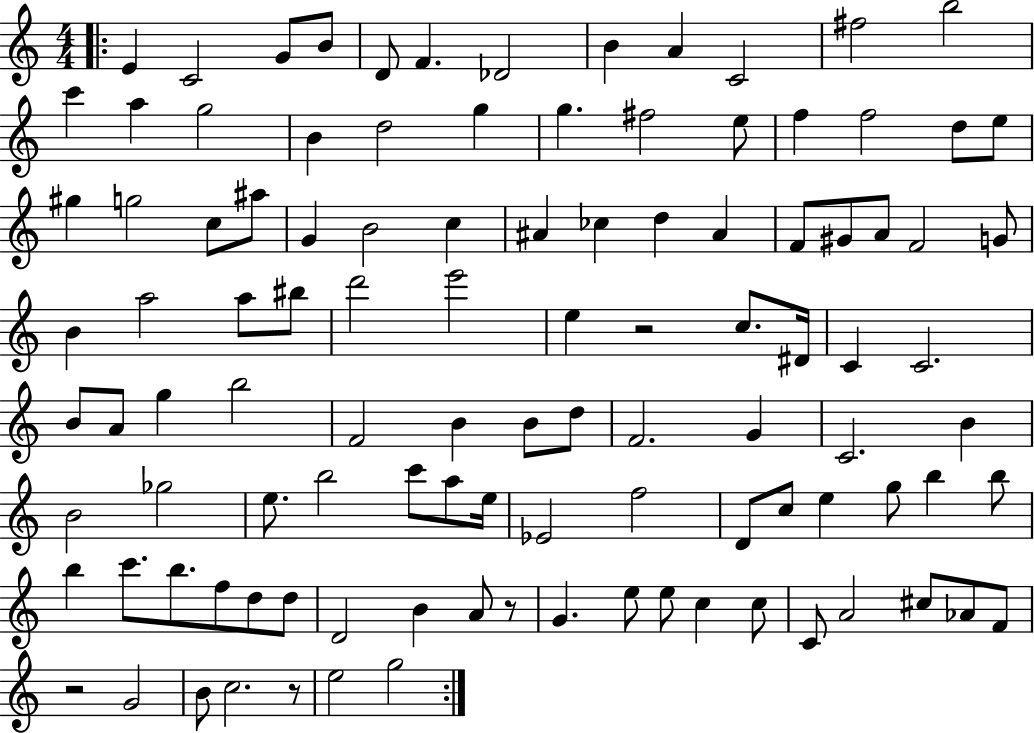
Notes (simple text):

E4/q C4/h G4/e B4/e D4/e F4/q. Db4/h B4/q A4/q C4/h F#5/h B5/h C6/q A5/q G5/h B4/q D5/h G5/q G5/q. F#5/h E5/e F5/q F5/h D5/e E5/e G#5/q G5/h C5/e A#5/e G4/q B4/h C5/q A#4/q Cb5/q D5/q A#4/q F4/e G#4/e A4/e F4/h G4/e B4/q A5/h A5/e B#5/e D6/h E6/h E5/q R/h C5/e. D#4/s C4/q C4/h. B4/e A4/e G5/q B5/h F4/h B4/q B4/e D5/e F4/h. G4/q C4/h. B4/q B4/h Gb5/h E5/e. B5/h C6/e A5/e E5/s Eb4/h F5/h D4/e C5/e E5/q G5/e B5/q B5/e B5/q C6/e. B5/e. F5/e D5/e D5/e D4/h B4/q A4/e R/e G4/q. E5/e E5/e C5/q C5/e C4/e A4/h C#5/e Ab4/e F4/e R/h G4/h B4/e C5/h. R/e E5/h G5/h